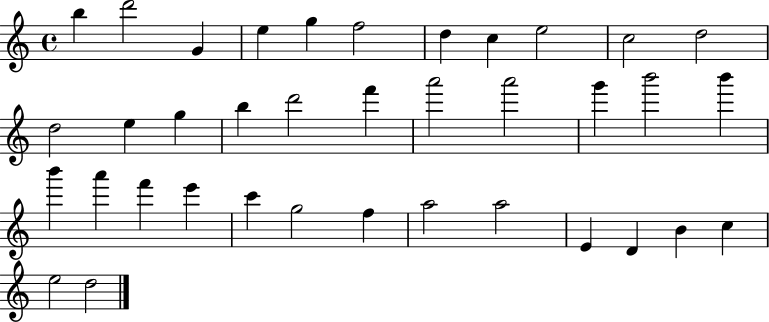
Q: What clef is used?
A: treble